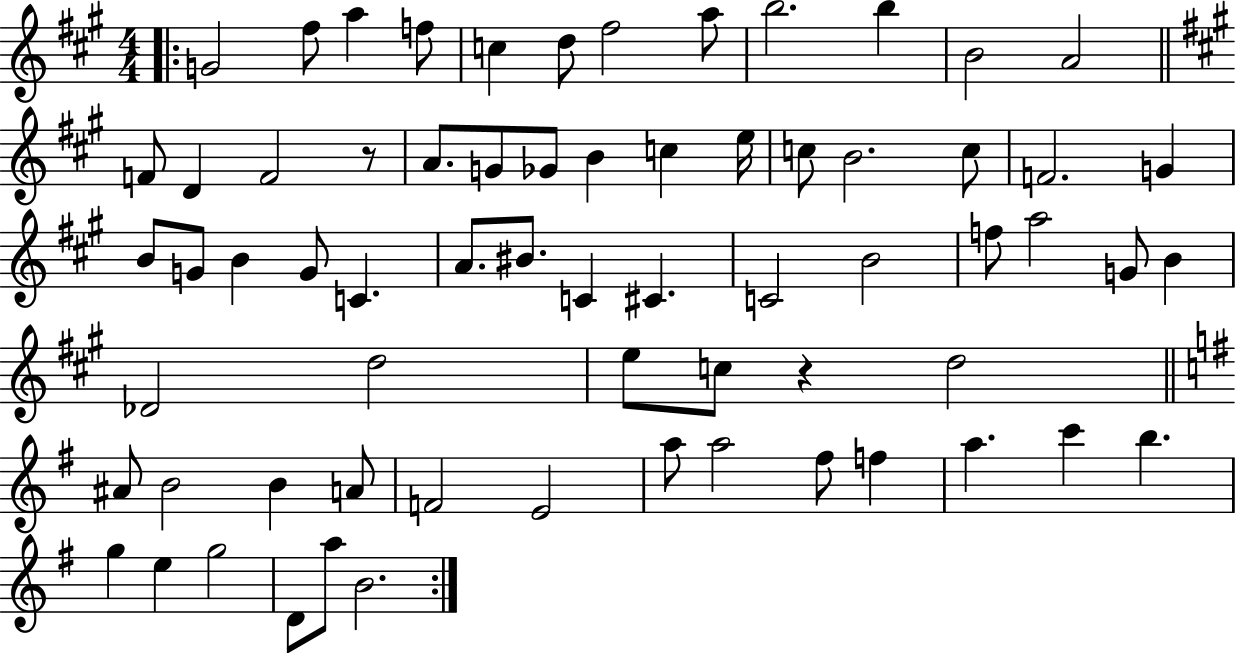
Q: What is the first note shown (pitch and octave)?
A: G4